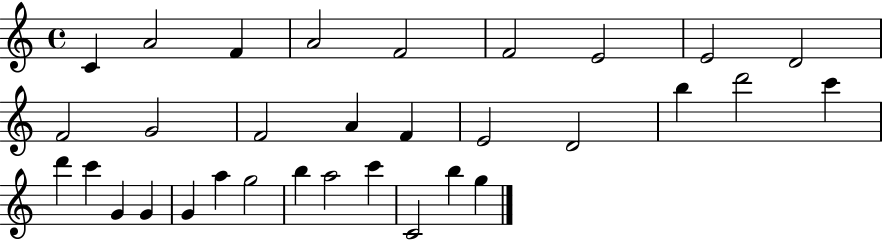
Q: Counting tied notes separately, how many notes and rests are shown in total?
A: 32